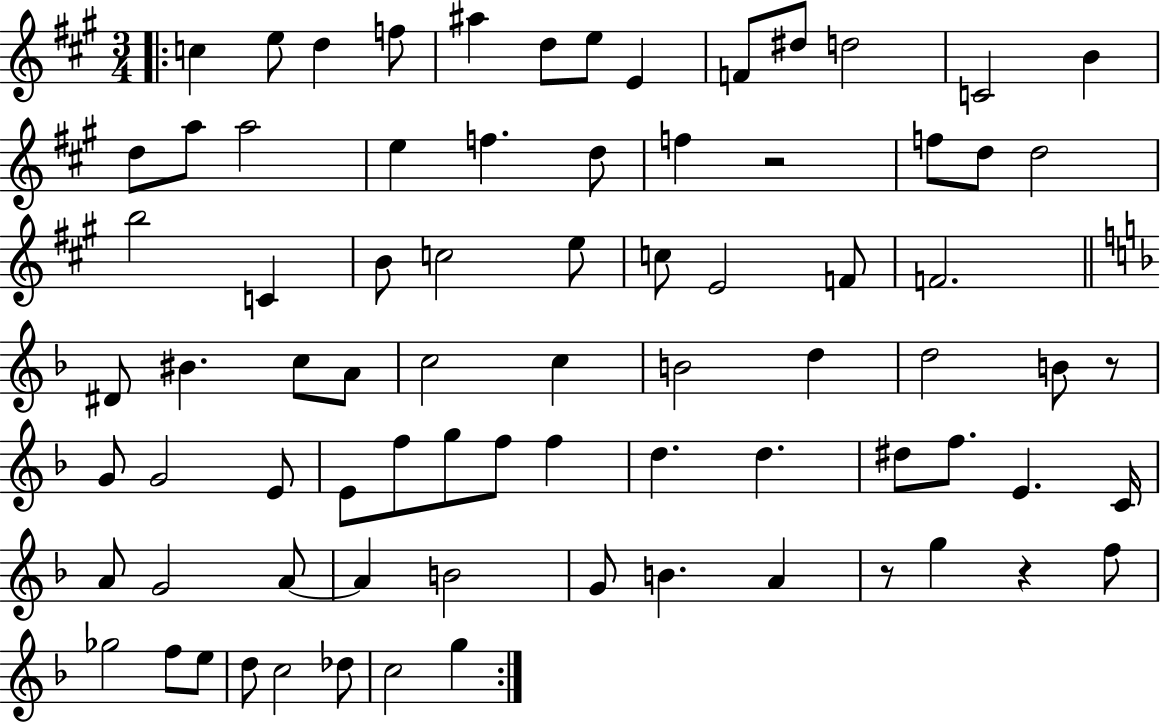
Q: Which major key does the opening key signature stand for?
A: A major